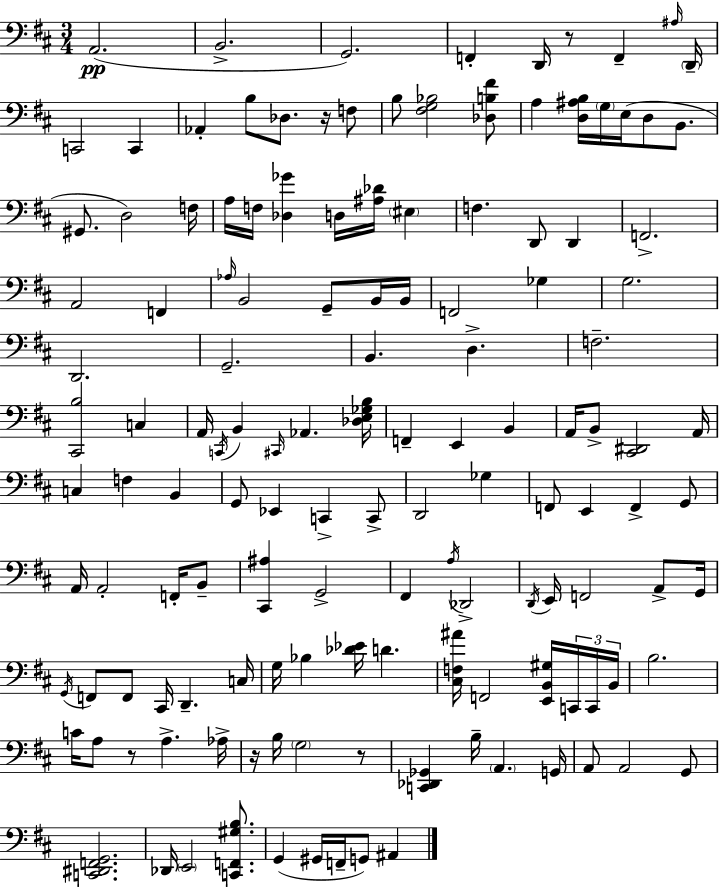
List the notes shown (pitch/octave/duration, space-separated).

A2/h. B2/h. G2/h. F2/q D2/s R/e F2/q {A#3/s} D2/s C2/h C2/q Ab2/q B3/e Db3/e. R/s F3/e B3/e [F#3,G3,Bb3]/h [Db3,B3,F#4]/e A3/q [D3,A#3,B3]/s G3/s E3/s D3/e B2/e. G#2/e. D3/h F3/s A3/s F3/s [Db3,Gb4]/q D3/s [A#3,Db4]/s E#3/q F3/q. D2/e D2/q F2/h. A2/h F2/q {Ab3/s} B2/h G2/e B2/s B2/s F2/h Gb3/q G3/h. D2/h. G2/h. B2/q. D3/q. F3/h. [C#2,B3]/h C3/q A2/s {C2/s} B2/q {C#2/s} Ab2/q. [Db3,E3,Gb3,B3]/s F2/q E2/q B2/q A2/s B2/e [C#2,D#2]/h A2/s C3/q F3/q B2/q G2/e Eb2/q C2/q C2/e D2/h Gb3/q F2/e E2/q F2/q G2/e A2/s A2/h F2/s B2/e [C#2,A#3]/q G2/h F#2/q {A3/s} Db2/h {D2/s} E2/s F2/h A2/e G2/s {G2/s} F2/e F2/e C#2/s D2/q. C3/s G3/s Bb3/q [Db4,Eb4]/s D4/q. [C#3,F3,A#4]/s F2/h [E2,B2,G#3]/s 3(C2/s C2/s B2/s) B3/h. C4/s A3/e R/e A3/q. Ab3/s R/s B3/s G3/h R/e [C2,Db2,Gb2]/q B3/s A2/q. G2/s A2/e A2/h G2/e [C2,D#2,F2,G2]/h. Db2/s E2/h [C2,F2,G#3,B3]/e. G2/q G#2/s F2/s G2/e A#2/q